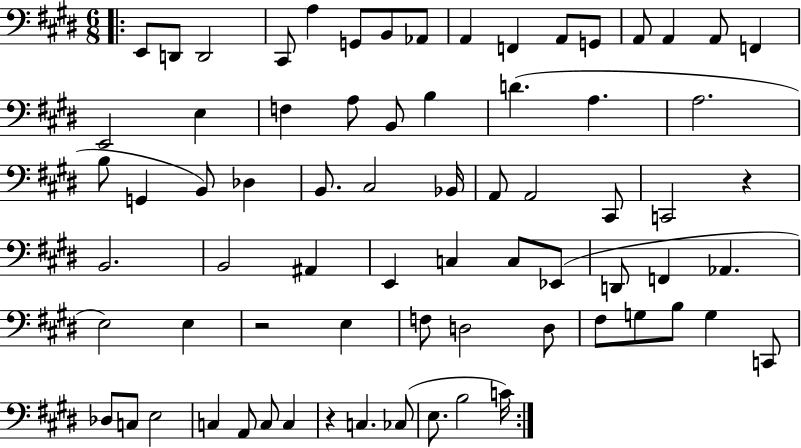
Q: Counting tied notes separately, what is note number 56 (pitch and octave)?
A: G3